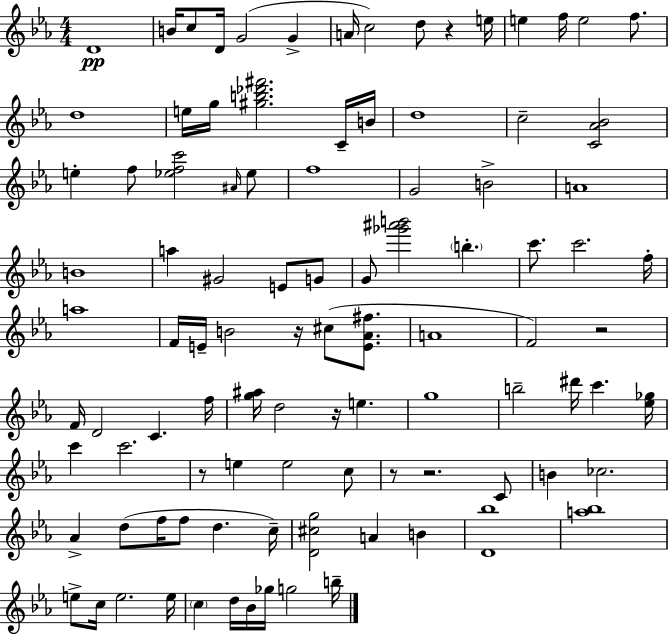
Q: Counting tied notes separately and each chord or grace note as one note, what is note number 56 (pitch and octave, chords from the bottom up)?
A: [G5,A#5]